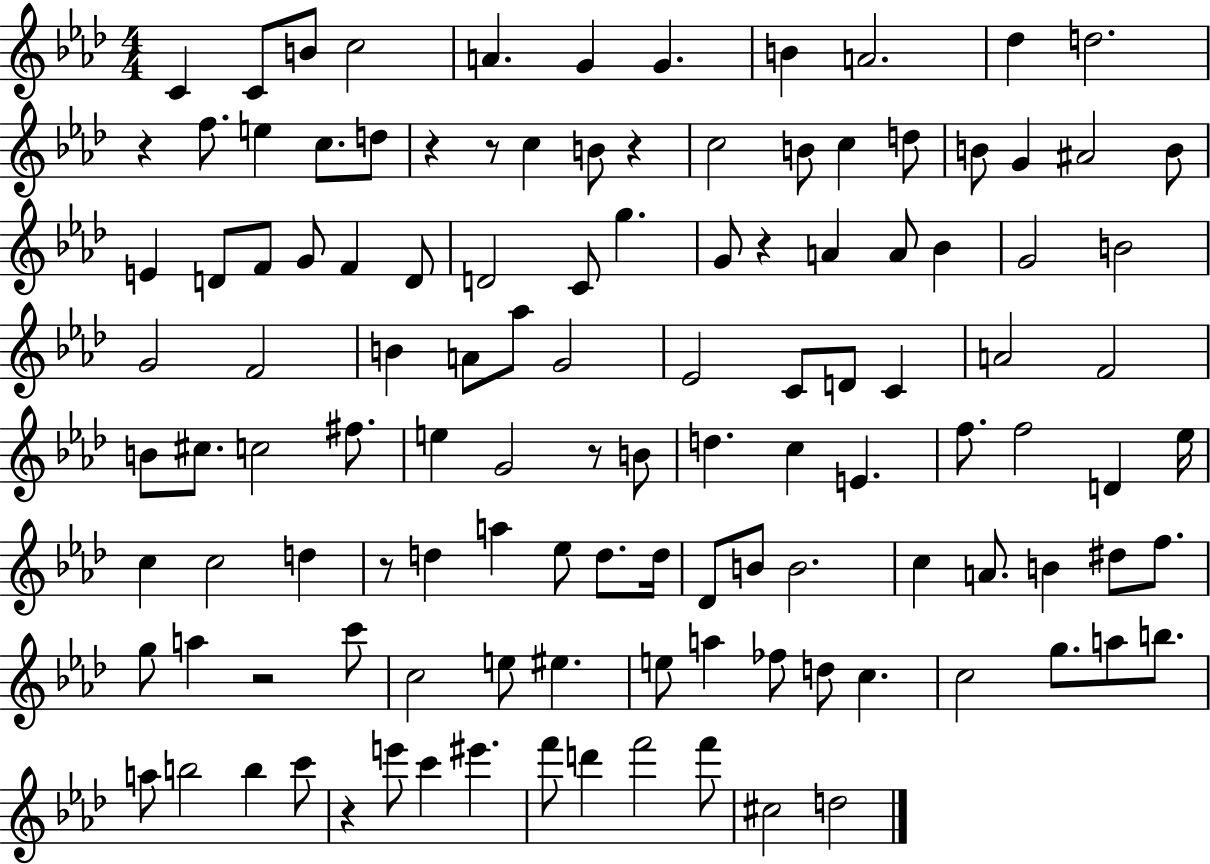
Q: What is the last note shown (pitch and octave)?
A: D5